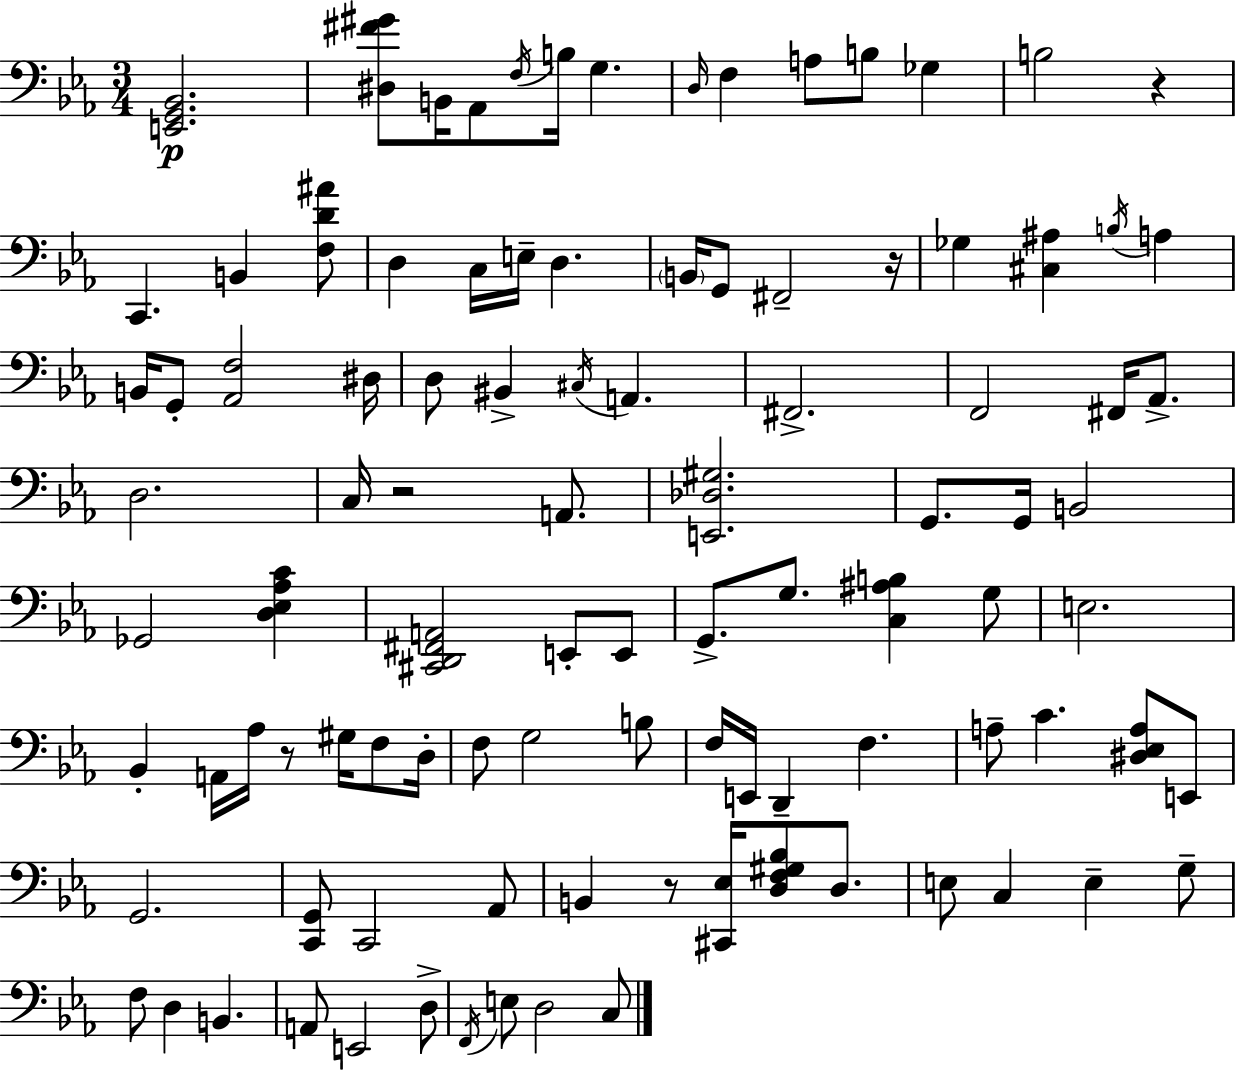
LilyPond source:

{
  \clef bass
  \numericTimeSignature
  \time 3/4
  \key ees \major
  <e, g, bes,>2.\p | <dis fis' gis'>8 b,16 aes,8 \acciaccatura { f16 } b16 g4. | \grace { d16 } f4 a8 b8 ges4 | b2 r4 | \break c,4. b,4 <f d' ais'>8 | d4 c16 e16-- d4. | \parenthesize b,16 g,8 fis,2-- r16 | ges4 <cis ais>4 \acciaccatura { b16 } a4 | \break b,16 g,8-. <aes, f>2 dis16 | d8 bis,4-> \acciaccatura { cis16 } a,4. | fis,2.-> | f,2 fis,16 aes,8.-> | \break d2. | c16 r2 a,8. | <e, des gis>2. | g,8. g,16 b,2 | \break ges,2 <d ees aes c'>4 | <cis, d, fis, a,>2 e,8-. e,8 | g,8.-> g8. <c ais b>4 g8 | e2. | \break bes,4-. a,16 aes16 r8 gis16 f8 d16-. | f8 g2 b8 | f16 e,16 d,4-- f4. | a8-- c'4. <dis ees a>8 e,8 | \break g,2. | <c, g,>8 c,2 aes,8 | b,4 r8 <cis, ees>16 <d f gis bes>8 d8. | e8 c4 e4-- g8-- | \break f8 d4 b,4. | a,8 e,2 d8-> | \acciaccatura { f,16 } e8 d2 c8 | \bar "|."
}